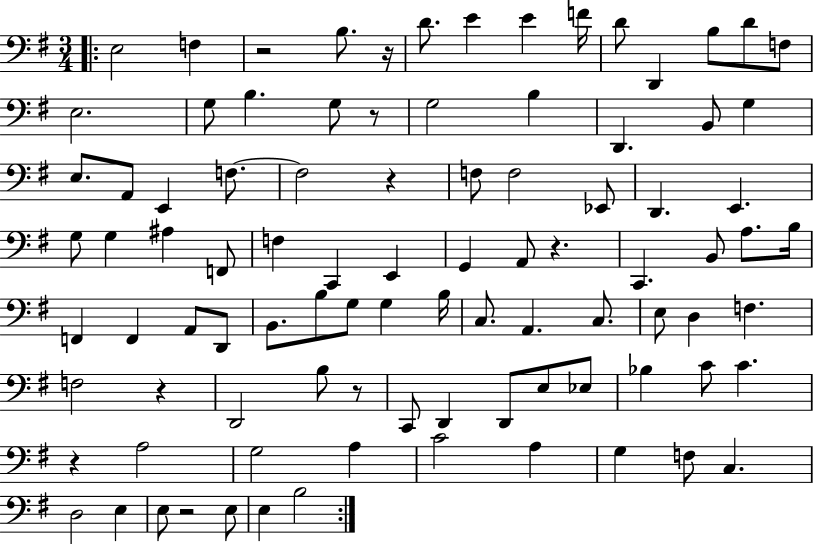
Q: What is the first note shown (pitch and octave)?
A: E3